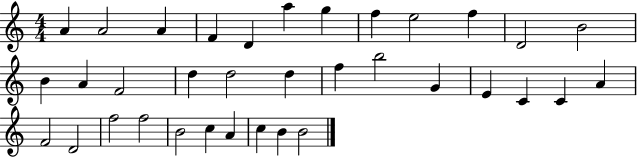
X:1
T:
M:4/4
L:1/8
K:C
A2 A4 A2 | F2 D2 a2 g2 | f2 e4 f2 | D4 B4 |
B2 A2 F4 | d2 d4 d2 | f2 b4 G2 | E2 C2 C2 A2 |
F4 D4 | f4 f4 | B4 c2 A2 | c2 B2 B4 |]